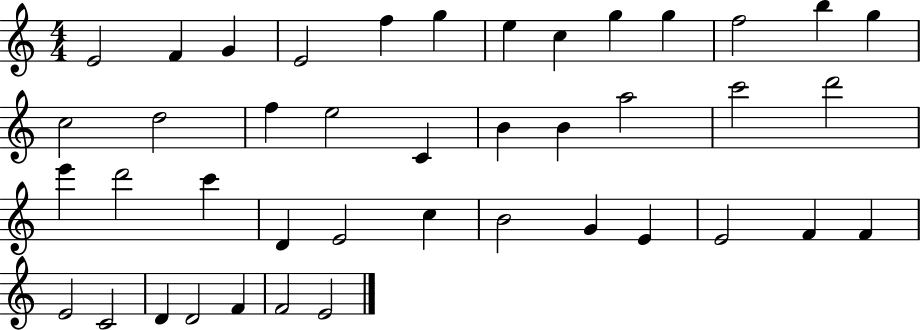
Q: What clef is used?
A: treble